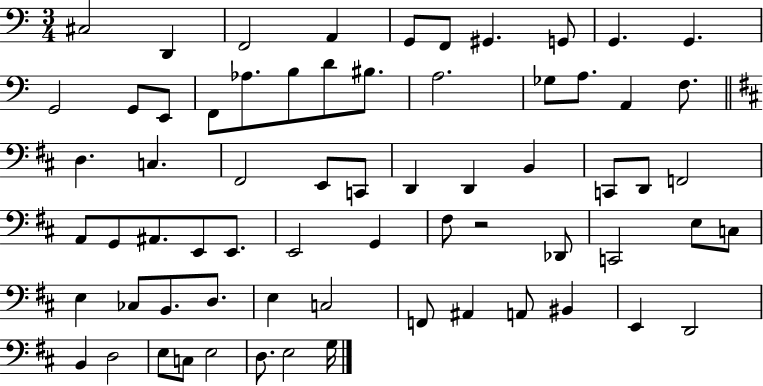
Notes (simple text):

C#3/h D2/q F2/h A2/q G2/e F2/e G#2/q. G2/e G2/q. G2/q. G2/h G2/e E2/e F2/e Ab3/e. B3/e D4/e B#3/e. A3/h. Gb3/e A3/e. A2/q F3/e. D3/q. C3/q. F#2/h E2/e C2/e D2/q D2/q B2/q C2/e D2/e F2/h A2/e G2/e A#2/e. E2/e E2/e. E2/h G2/q F#3/e R/h Db2/e C2/h E3/e C3/e E3/q Cb3/e B2/e. D3/e. E3/q C3/h F2/e A#2/q A2/e B#2/q E2/q D2/h B2/q D3/h E3/e C3/e E3/h D3/e. E3/h G3/s